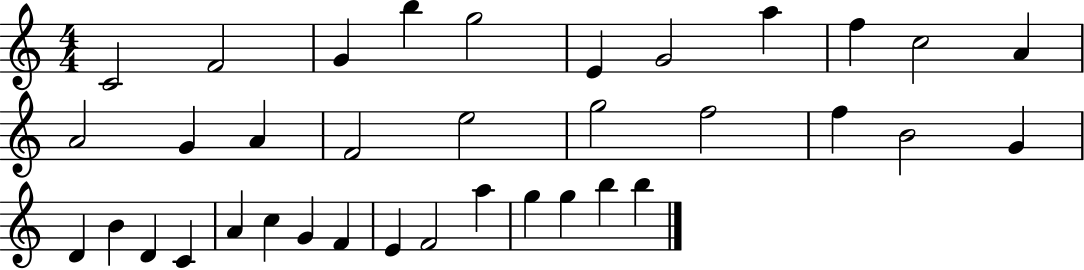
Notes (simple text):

C4/h F4/h G4/q B5/q G5/h E4/q G4/h A5/q F5/q C5/h A4/q A4/h G4/q A4/q F4/h E5/h G5/h F5/h F5/q B4/h G4/q D4/q B4/q D4/q C4/q A4/q C5/q G4/q F4/q E4/q F4/h A5/q G5/q G5/q B5/q B5/q